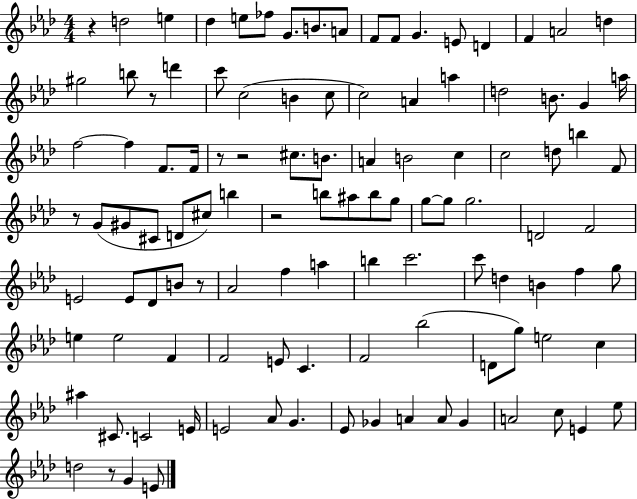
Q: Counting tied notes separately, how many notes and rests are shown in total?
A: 111